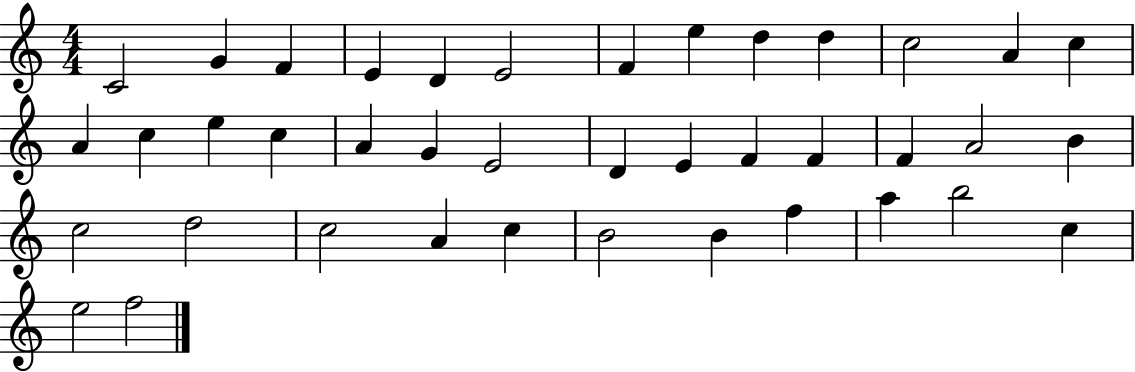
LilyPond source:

{
  \clef treble
  \numericTimeSignature
  \time 4/4
  \key c \major
  c'2 g'4 f'4 | e'4 d'4 e'2 | f'4 e''4 d''4 d''4 | c''2 a'4 c''4 | \break a'4 c''4 e''4 c''4 | a'4 g'4 e'2 | d'4 e'4 f'4 f'4 | f'4 a'2 b'4 | \break c''2 d''2 | c''2 a'4 c''4 | b'2 b'4 f''4 | a''4 b''2 c''4 | \break e''2 f''2 | \bar "|."
}